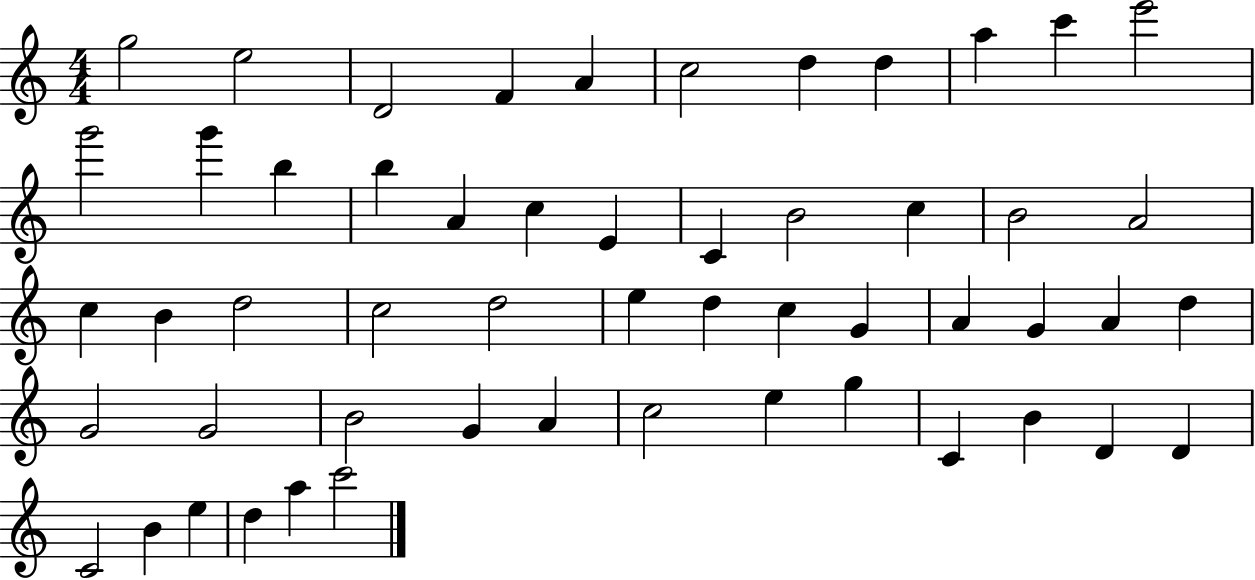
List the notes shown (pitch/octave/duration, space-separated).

G5/h E5/h D4/h F4/q A4/q C5/h D5/q D5/q A5/q C6/q E6/h G6/h G6/q B5/q B5/q A4/q C5/q E4/q C4/q B4/h C5/q B4/h A4/h C5/q B4/q D5/h C5/h D5/h E5/q D5/q C5/q G4/q A4/q G4/q A4/q D5/q G4/h G4/h B4/h G4/q A4/q C5/h E5/q G5/q C4/q B4/q D4/q D4/q C4/h B4/q E5/q D5/q A5/q C6/h